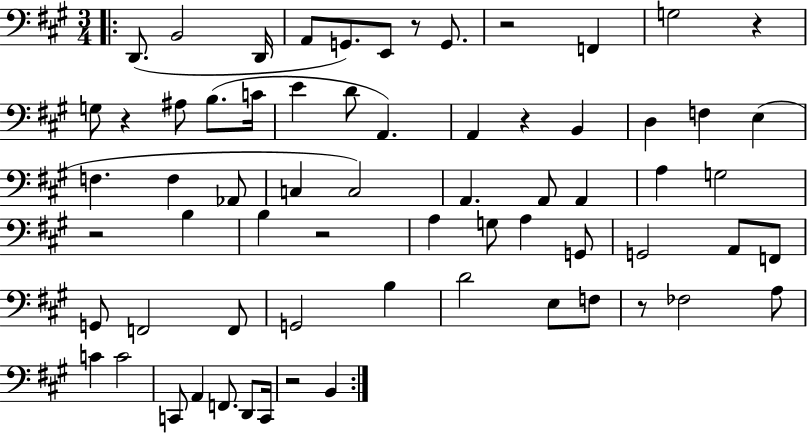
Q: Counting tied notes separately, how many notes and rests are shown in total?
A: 67